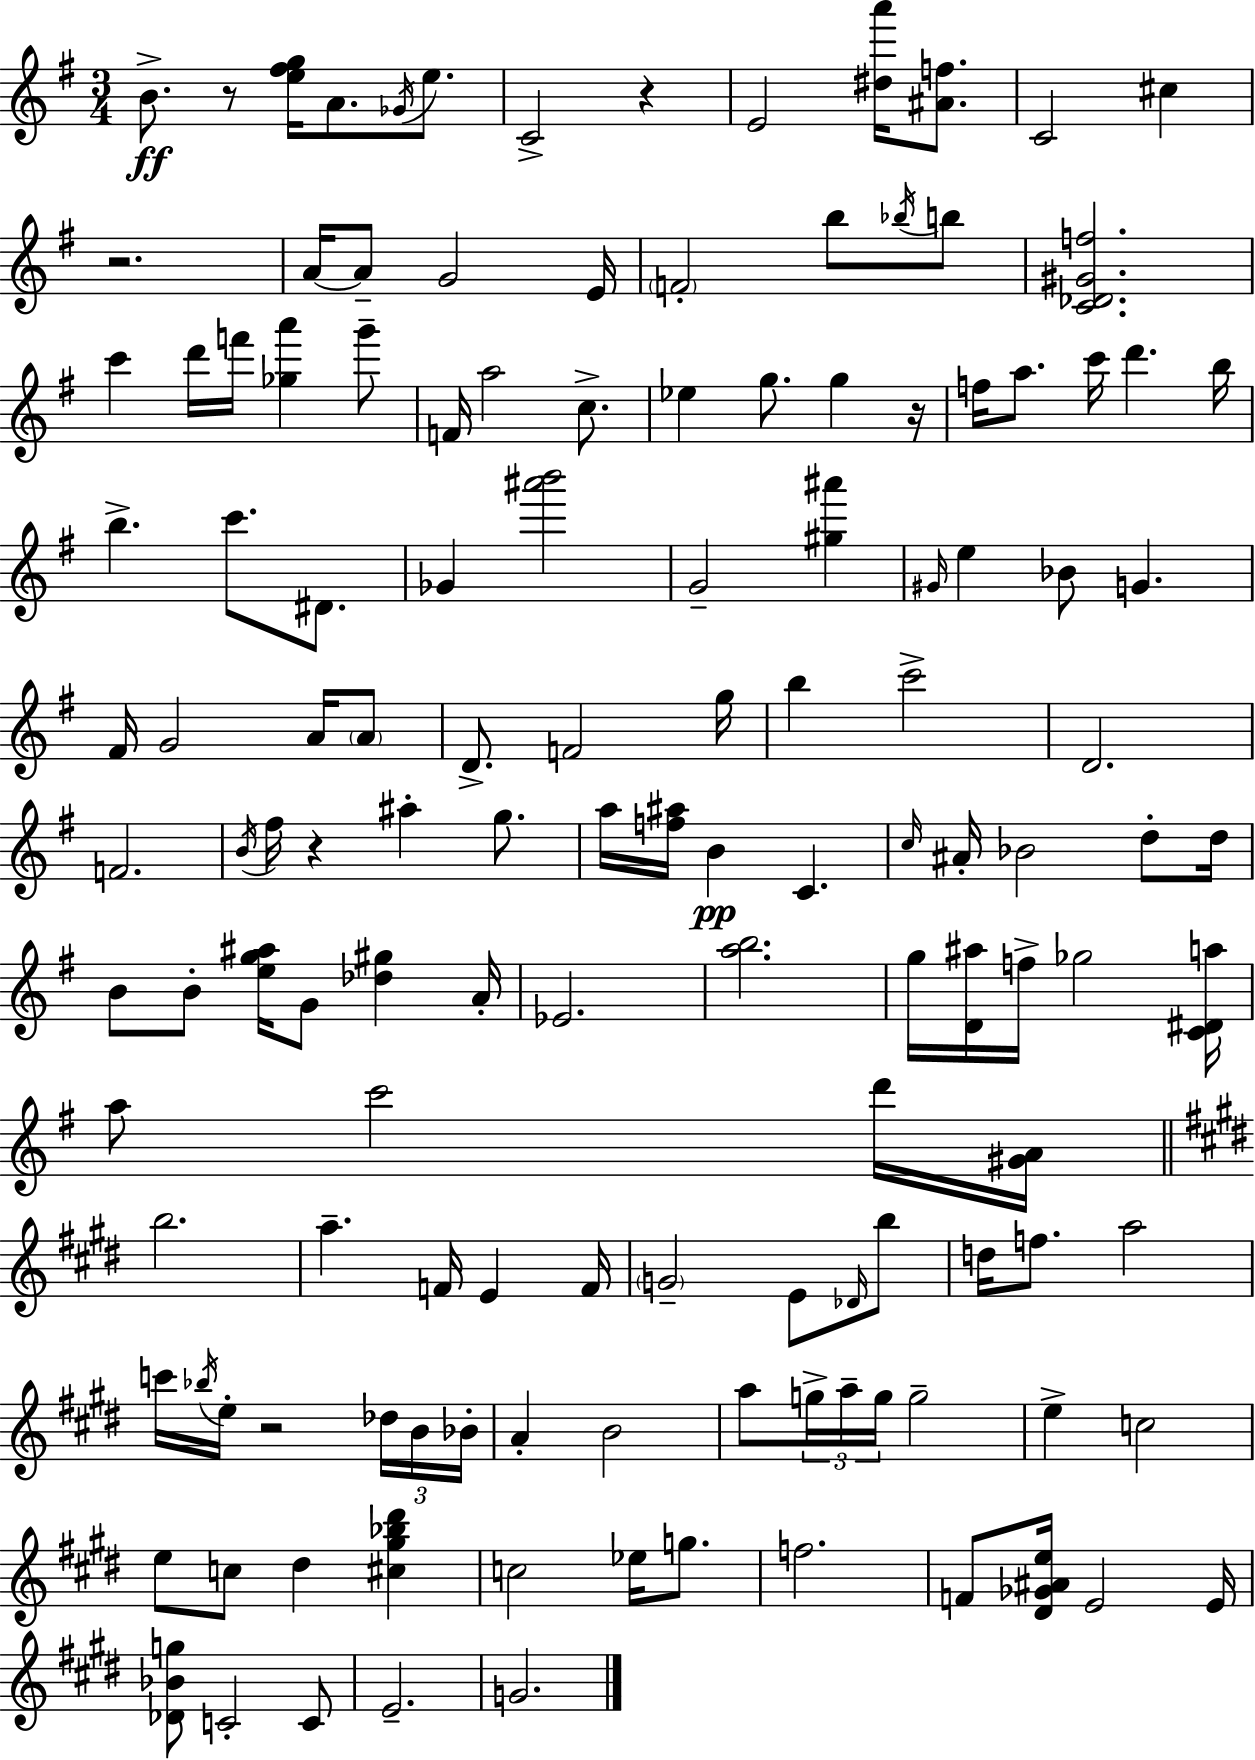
B4/e. R/e [E5,F#5,G5]/s A4/e. {Gb4/s} E5/e. C4/h R/q E4/h [D#5,A6]/s [A#4,F5]/e. C4/h C#5/q R/h. A4/s A4/e G4/h E4/s F4/h B5/e {Bb5/s} B5/e [C4,Db4,G#4,F5]/h. C6/q D6/s F6/s [Gb5,A6]/q G6/e F4/s A5/h C5/e. Eb5/q G5/e. G5/q R/s F5/s A5/e. C6/s D6/q. B5/s B5/q. C6/e. D#4/e. Gb4/q [A#6,B6]/h G4/h [G#5,A#6]/q {G#4/s} E5/q Bb4/e G4/q. F#4/s G4/h A4/s A4/e D4/e. F4/h G5/s B5/q C6/h D4/h. F4/h. {B4/s} F#5/s R/q A#5/q G5/e. A5/s [F5,A#5]/s B4/q C4/q. {C5/s} A#4/s Bb4/h D5/e D5/s B4/e B4/e [E5,G5,A#5]/s G4/e [Db5,G#5]/q A4/s Eb4/h. [A5,B5]/h. G5/s [D4,A#5]/s F5/s Gb5/h [C4,D#4,A5]/s A5/e C6/h D6/s [G#4,A4]/s B5/h. A5/q. F4/s E4/q F4/s G4/h E4/e {Db4/s} B5/e D5/s F5/e. A5/h C6/s {Bb5/s} E5/s R/h 3(Db5/s B4/s Bb4/s) A4/q B4/h A5/e 3(G5/s A5/s G5/s) G5/h E5/q C5/h E5/e C5/e D#5/q [C#5,G#5,Bb5,D#6]/q C5/h Eb5/s G5/e. F5/h. F4/e [D#4,Gb4,A#4,E5]/s E4/h E4/s [Db4,Bb4,G5]/e C4/h C4/e E4/h. G4/h.